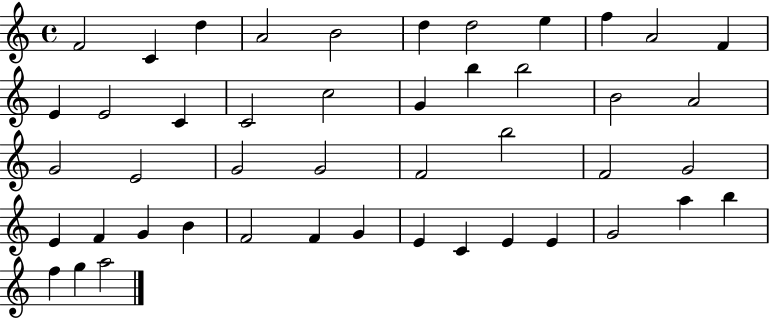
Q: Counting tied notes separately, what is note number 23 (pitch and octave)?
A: E4